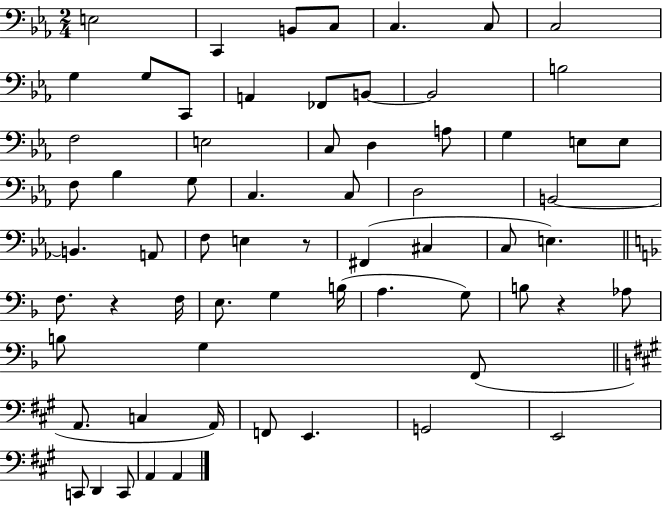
E3/h C2/q B2/e C3/e C3/q. C3/e C3/h G3/q G3/e C2/e A2/q Fb2/e B2/e B2/h B3/h F3/h E3/h C3/e D3/q A3/e G3/q E3/e E3/e F3/e Bb3/q G3/e C3/q. C3/e D3/h B2/h B2/q. A2/e F3/e E3/q R/e F#2/q C#3/q C3/e E3/q. F3/e. R/q F3/s E3/e. G3/q B3/s A3/q. G3/e B3/e R/q Ab3/e B3/e G3/q F2/e A2/e. C3/q A2/s F2/e E2/q. G2/h E2/h C2/e D2/q C2/e A2/q A2/q